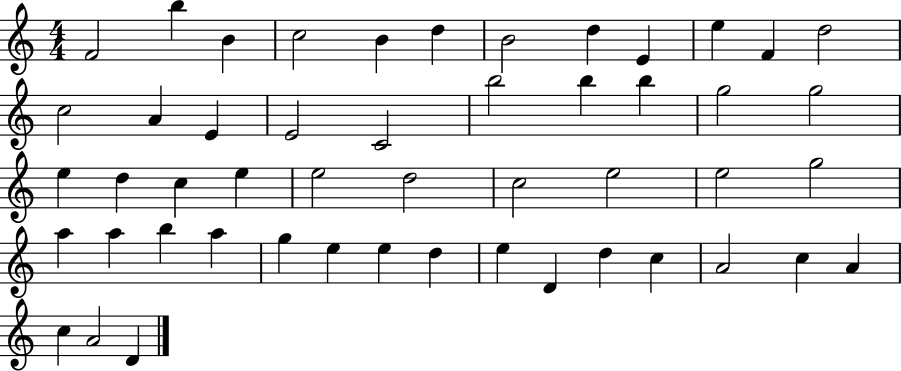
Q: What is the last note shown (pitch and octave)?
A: D4